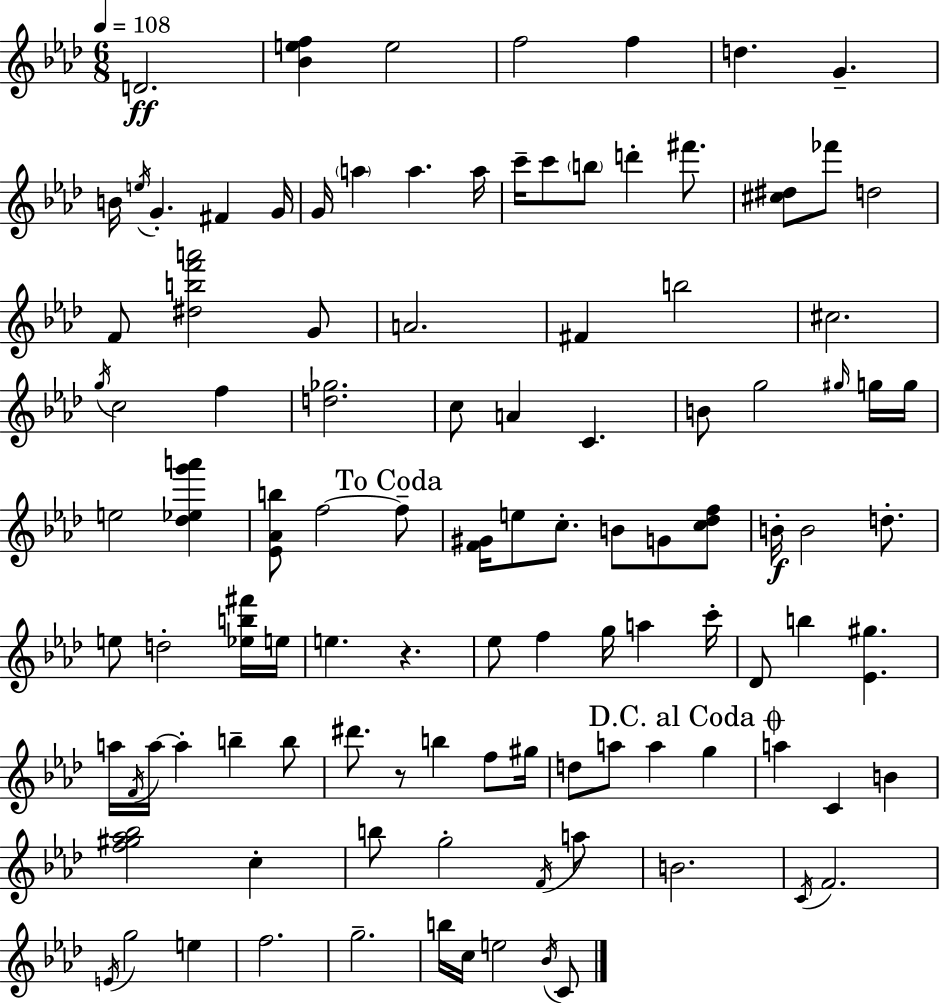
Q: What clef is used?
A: treble